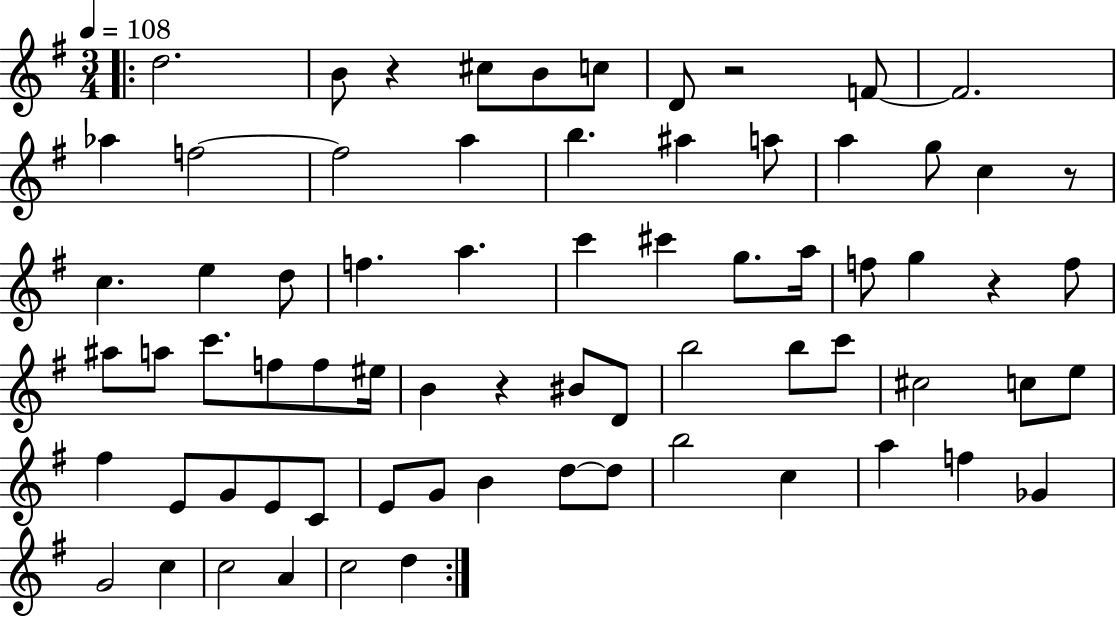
X:1
T:
M:3/4
L:1/8
Q:1/4=108
K:G
|: d6 | B z2 ^c B =c | D z4 =F- | =F6 |
_a2 =f4- | =f4 a2 | b3 ^a2 =a | a2 g c2 z |
c3 e2 d | =f3 a3 | c'2 ^c'2 g3/2 a/2 | =f g2 z2 =f |
^a =a c'3/2 =f =f ^e/2 | B2 z2 ^B D | b4 b c' | ^c4 =c e |
f2 E G E C | E G B2 d- d | b4 c2 | a2 =f2 _G2 |
G4 c2 | c4 A2 | c4 d2 :|